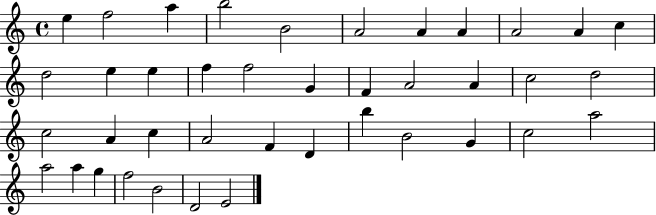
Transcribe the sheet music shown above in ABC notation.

X:1
T:
M:C
L:1/8
K:C
e2 f4 a2 | b4 B4 | A4 A2 A2 | A4 A2 c2 |
d4 e2 e2 | f2 f4 G2 | F2 A4 A2 | c4 d4 |
c4 A2 c2 | A4 F2 D2 | b2 B4 G2 | c4 a4 |
a4 a2 g2 | f4 B4 | D4 E4 |]